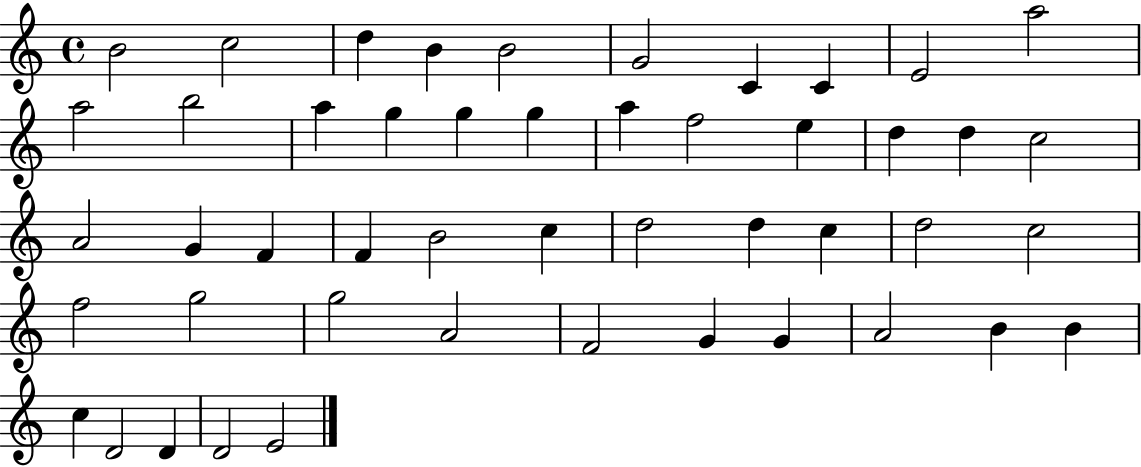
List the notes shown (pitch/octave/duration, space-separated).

B4/h C5/h D5/q B4/q B4/h G4/h C4/q C4/q E4/h A5/h A5/h B5/h A5/q G5/q G5/q G5/q A5/q F5/h E5/q D5/q D5/q C5/h A4/h G4/q F4/q F4/q B4/h C5/q D5/h D5/q C5/q D5/h C5/h F5/h G5/h G5/h A4/h F4/h G4/q G4/q A4/h B4/q B4/q C5/q D4/h D4/q D4/h E4/h